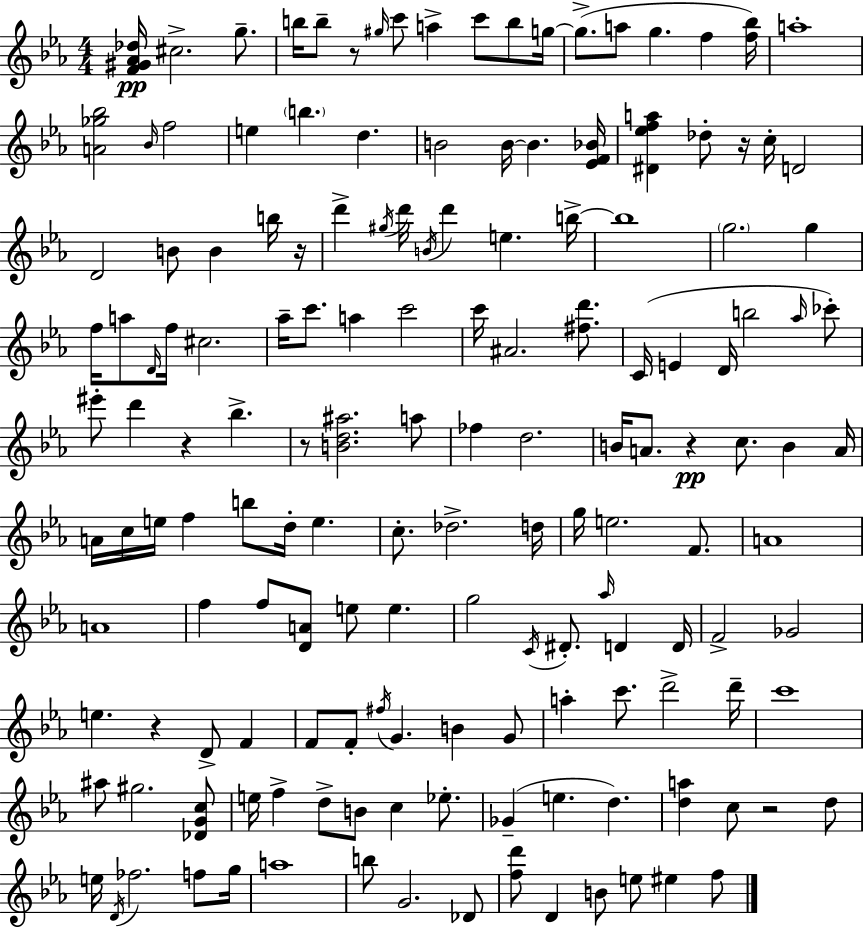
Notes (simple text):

[F4,G#4,Ab4,Db5]/s C#5/h. G5/e. B5/s B5/e R/e {G#5/s} C6/e A5/q C6/e B5/e G5/s G5/e. A5/e G5/q. F5/q [F5,Bb5]/s A5/w [A4,Gb5,Bb5]/h {Bb4/s} F5/h E5/q B5/q. D5/q. B4/h B4/s B4/q. [Eb4,F4,Bb4]/s [D#4,Eb5,F5,A5]/q Db5/e R/s C5/s D4/h D4/h B4/e B4/q B5/s R/s D6/q {G#5/s} D6/s {B4/s} D6/q E5/q. B5/s B5/w G5/h. G5/q F5/s A5/e {D4/s} F5/s C#5/h. Ab5/s C6/e. A5/q C6/h C6/s A#4/h. [F#5,D6]/e. C4/s E4/q D4/s B5/h {Ab5/s} Cb6/e E#6/e D6/q R/q Bb5/q. R/e [B4,D5,A#5]/h. A5/e Fb5/q D5/h. B4/s A4/e. R/q C5/e. B4/q A4/s A4/s C5/s E5/s F5/q B5/e D5/s E5/q. C5/e. Db5/h. D5/s G5/s E5/h. F4/e. A4/w A4/w F5/q F5/e [D4,A4]/e E5/e E5/q. G5/h {C4/s} D#4/e. {Ab5/s} D4/q D4/s F4/h Gb4/h E5/q. R/q D4/e F4/q F4/e F4/e {F#5/s} G4/q. B4/q G4/e A5/q C6/e. D6/h D6/s C6/w A#5/e G#5/h. [Db4,G4,C5]/e E5/s F5/q D5/e B4/e C5/q Eb5/e. Gb4/q E5/q. D5/q. [D5,A5]/q C5/e R/h D5/e E5/s {D4/s} Fb5/h. F5/e G5/s A5/w B5/e G4/h. Db4/e [F5,D6]/e D4/q B4/e E5/e E#5/q F5/e